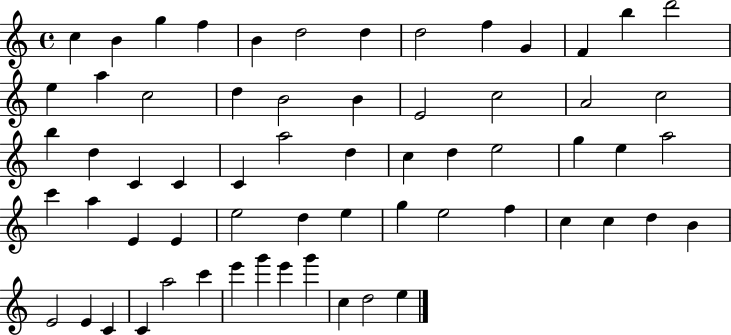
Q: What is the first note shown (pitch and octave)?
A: C5